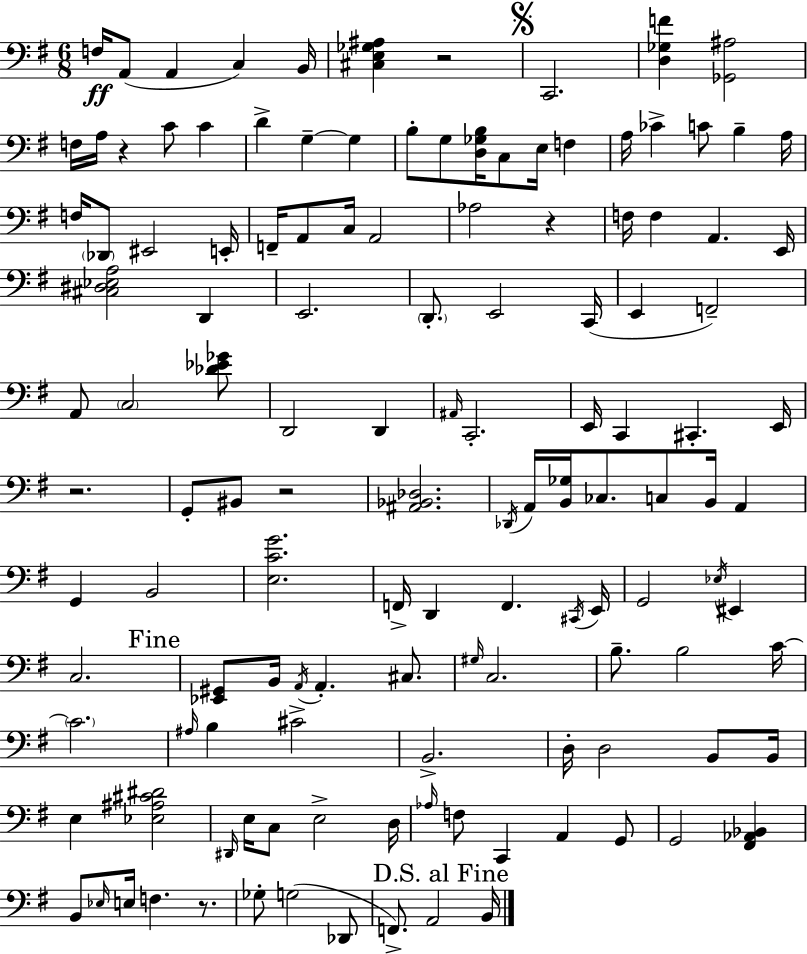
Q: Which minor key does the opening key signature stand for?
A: E minor